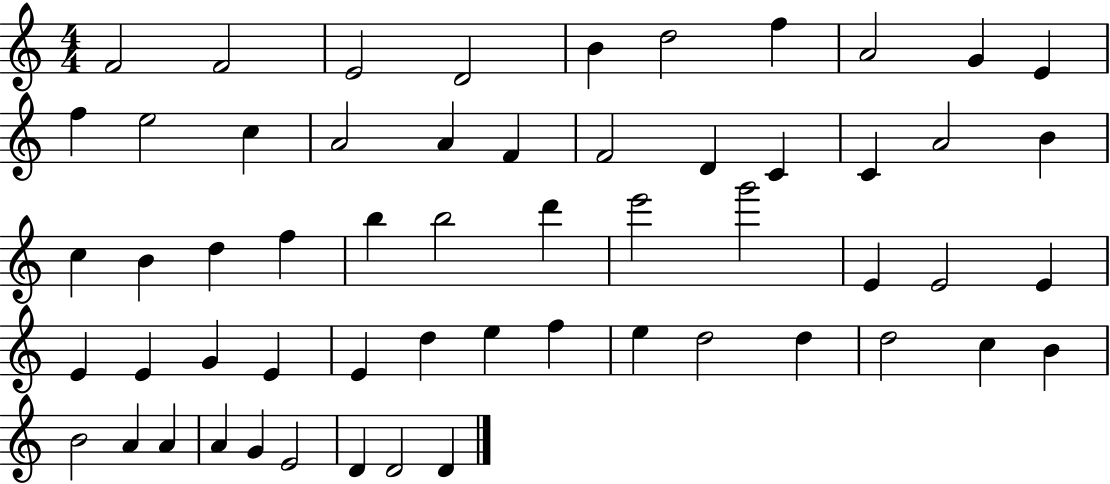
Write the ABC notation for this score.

X:1
T:
M:4/4
L:1/8
K:C
F4 F4 | E4 D4 | B2 d4 f2 | A4 G2 E2 |
f2 e4 c2 | A4 A2 F2 | F4 D2 C2 | C2 A4 B2 |
c2 B2 d2 f2 | b2 b4 d'2 | e'4 g'4 | E2 E4 E2 |
E2 E2 G2 E2 | E2 d2 e2 f2 | e2 d4 d2 | d4 c2 B2 |
B4 A2 A2 | A2 G2 E4 | D2 D4 D2 |]